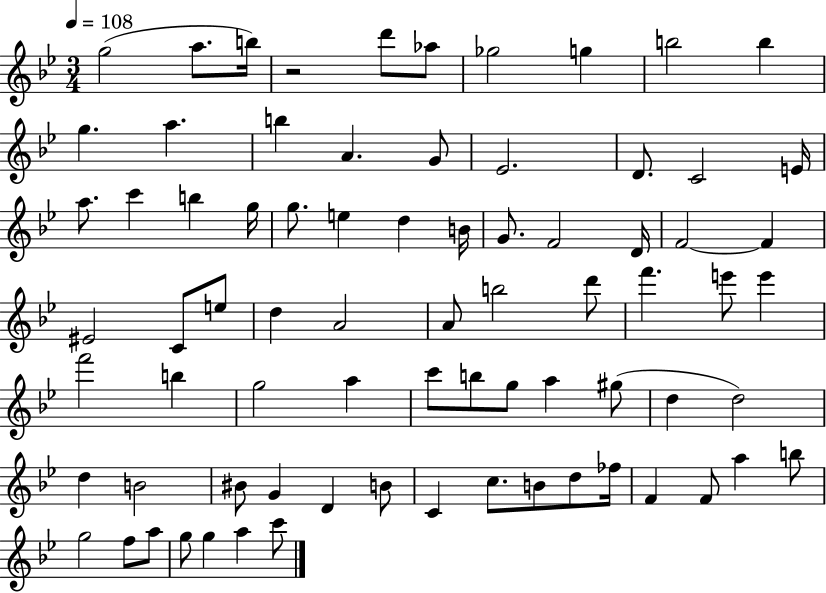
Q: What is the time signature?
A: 3/4